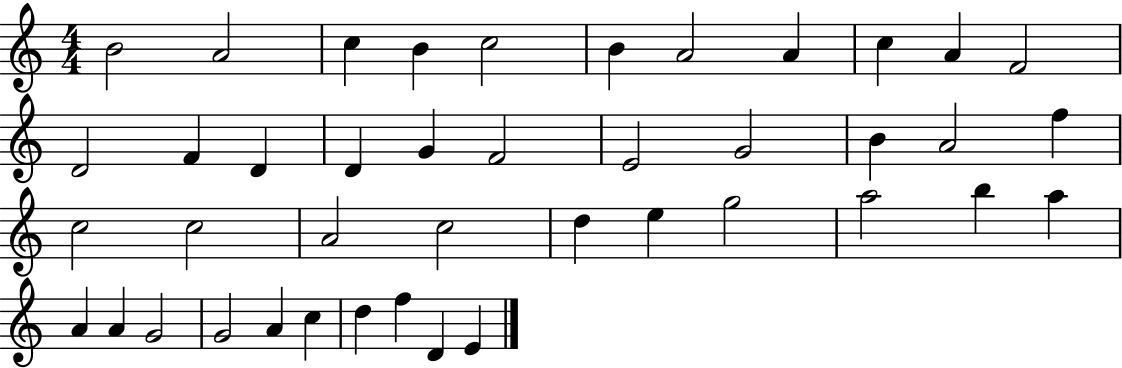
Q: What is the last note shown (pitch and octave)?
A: E4